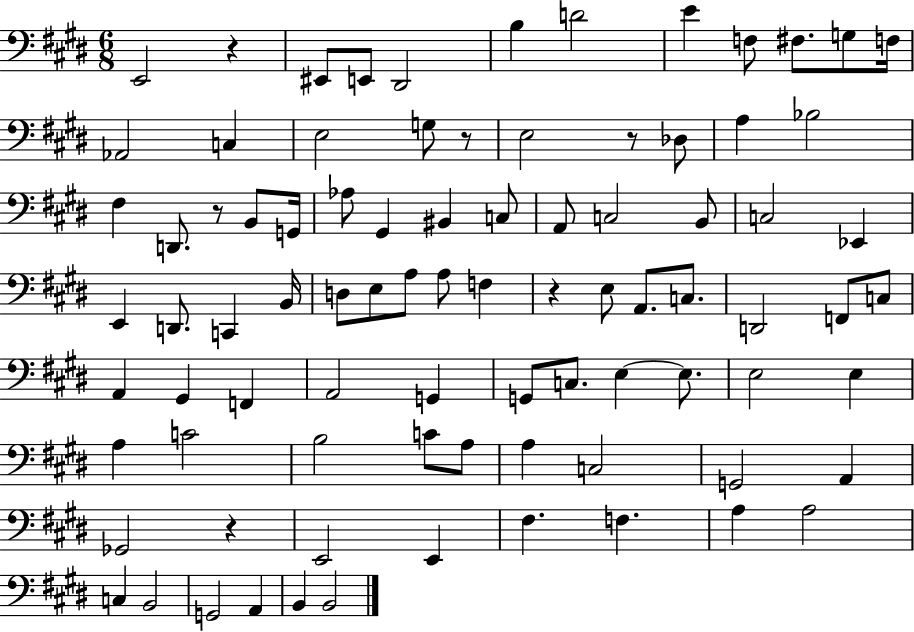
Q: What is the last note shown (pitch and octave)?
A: B2